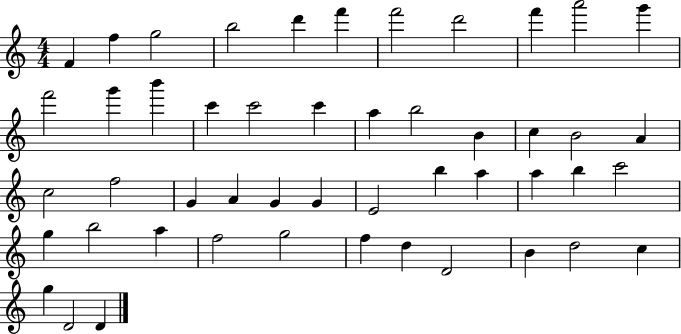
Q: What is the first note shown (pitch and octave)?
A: F4